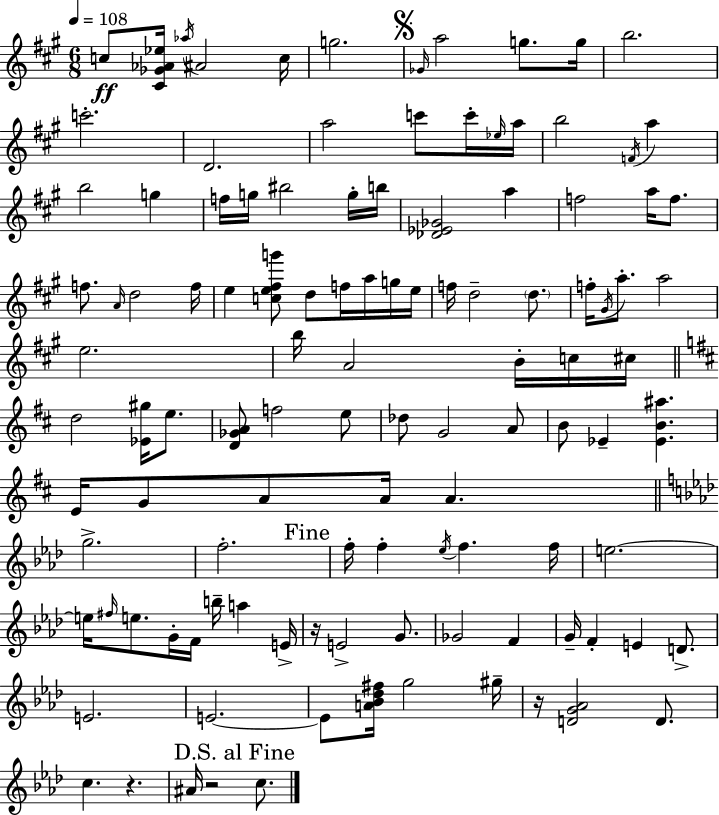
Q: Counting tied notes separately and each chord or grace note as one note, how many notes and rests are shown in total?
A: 113